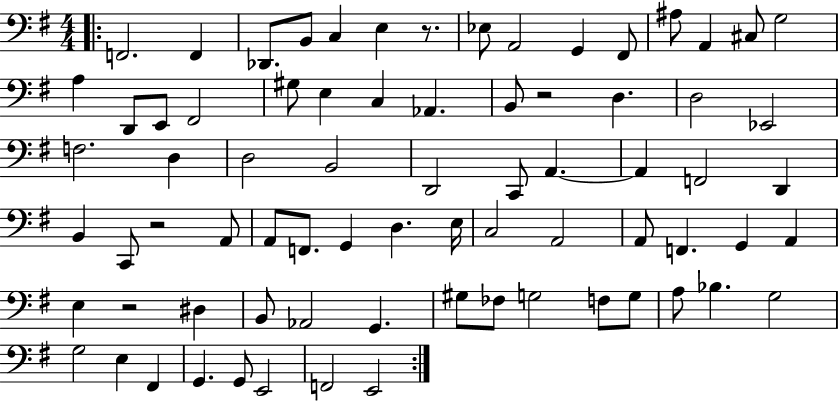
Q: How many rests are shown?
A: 4